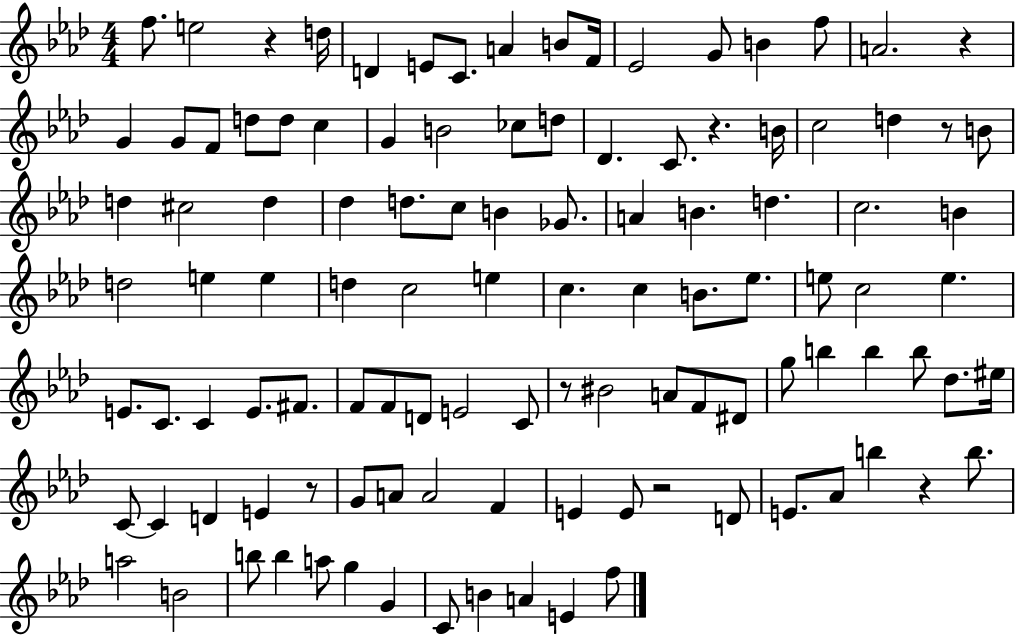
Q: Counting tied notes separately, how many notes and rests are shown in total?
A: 111